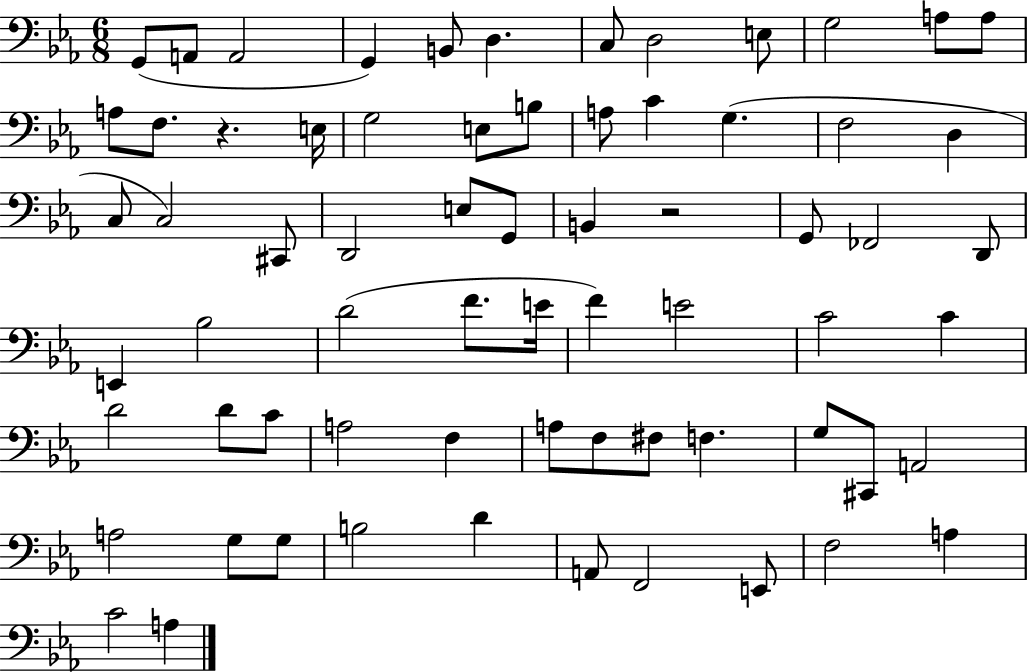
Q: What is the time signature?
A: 6/8